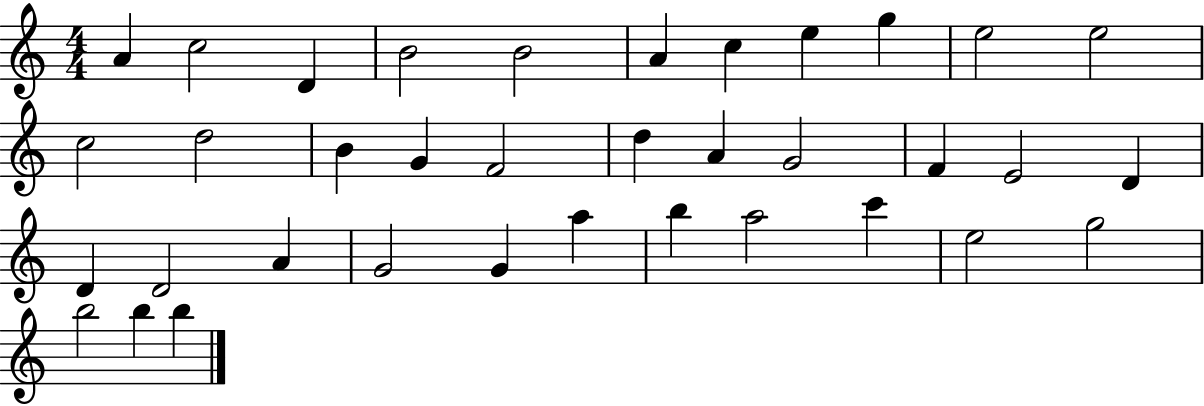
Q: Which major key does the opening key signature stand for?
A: C major